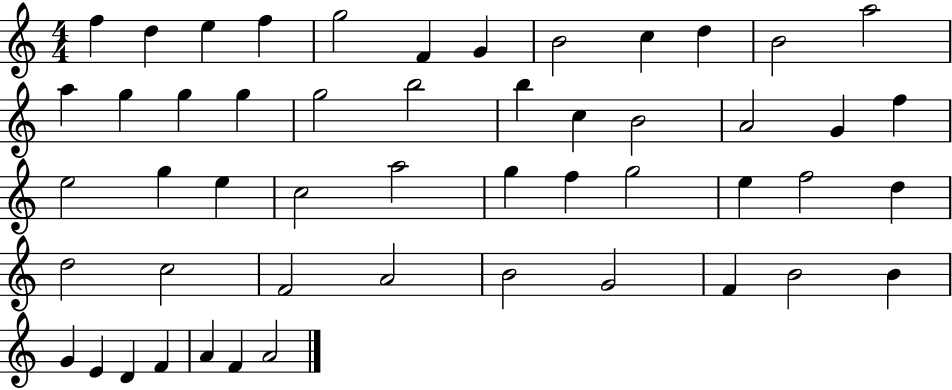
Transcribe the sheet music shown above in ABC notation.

X:1
T:
M:4/4
L:1/8
K:C
f2 d2 e2 f2 | g4 F2 G2 | B4 c2 d2 | B4 a4 |
a2 g2 g2 g2 | g4 b4 | b2 c2 B4 | A4 G2 f2 |
e4 g2 e2 | c4 a4 | g2 f2 g4 | e2 f4 d2 |
d4 c4 | F4 A4 | B4 G4 | F2 B4 B2 |
G2 E2 D2 F2 | A2 F2 A4 |]